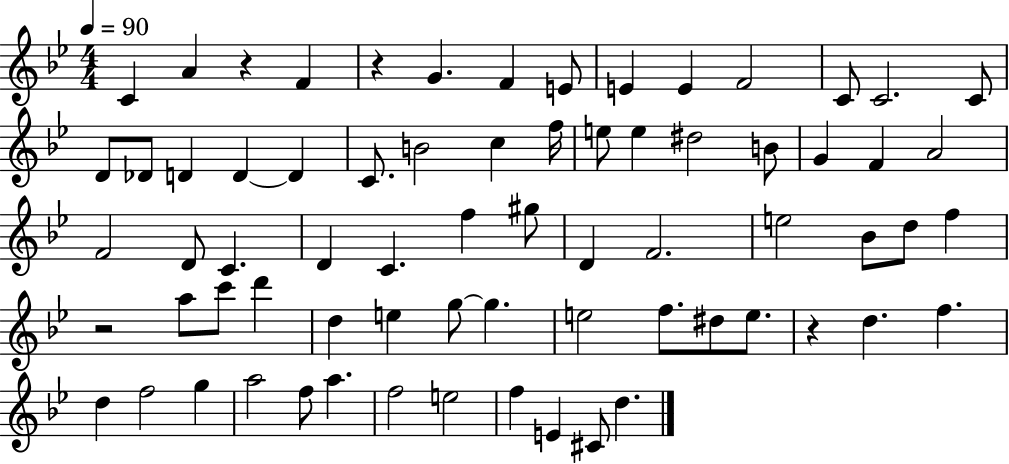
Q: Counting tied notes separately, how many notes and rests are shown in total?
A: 70